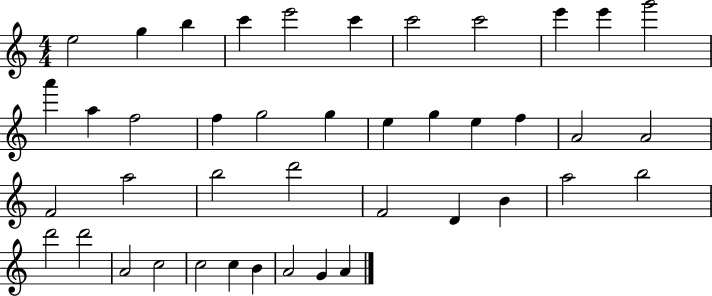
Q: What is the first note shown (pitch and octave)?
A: E5